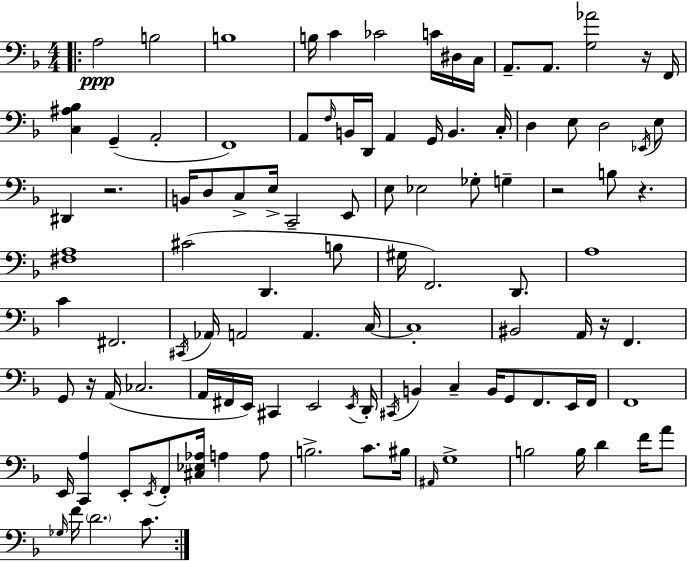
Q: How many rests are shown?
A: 6